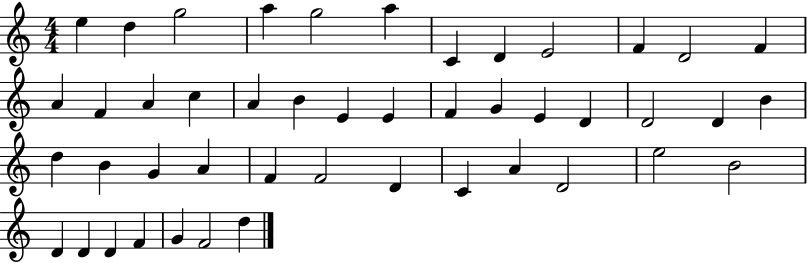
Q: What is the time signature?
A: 4/4